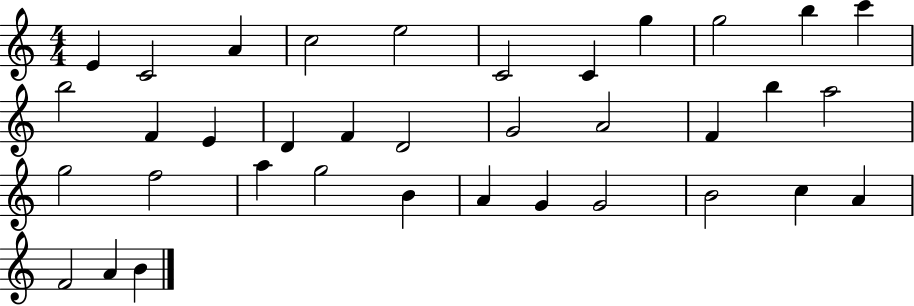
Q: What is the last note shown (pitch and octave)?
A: B4